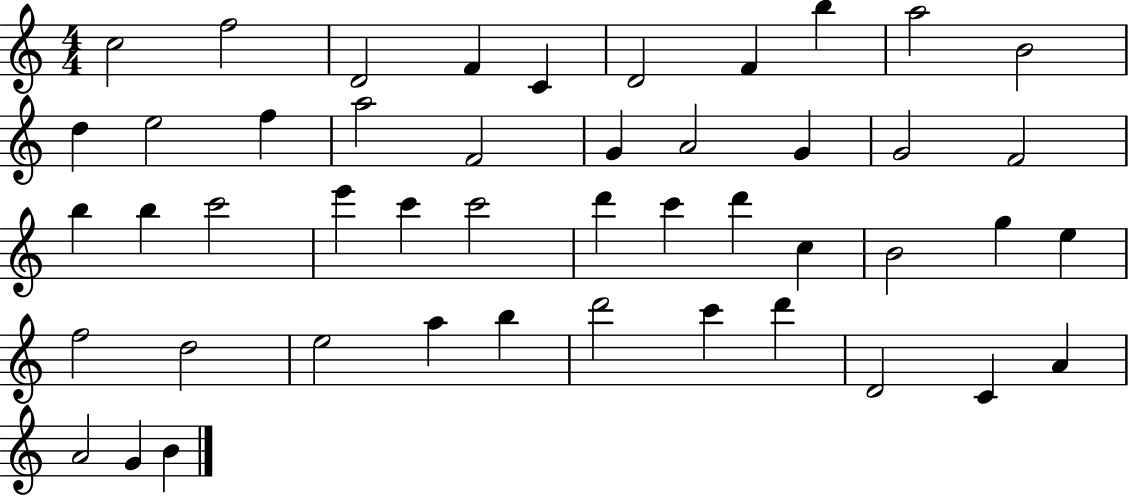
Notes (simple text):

C5/h F5/h D4/h F4/q C4/q D4/h F4/q B5/q A5/h B4/h D5/q E5/h F5/q A5/h F4/h G4/q A4/h G4/q G4/h F4/h B5/q B5/q C6/h E6/q C6/q C6/h D6/q C6/q D6/q C5/q B4/h G5/q E5/q F5/h D5/h E5/h A5/q B5/q D6/h C6/q D6/q D4/h C4/q A4/q A4/h G4/q B4/q